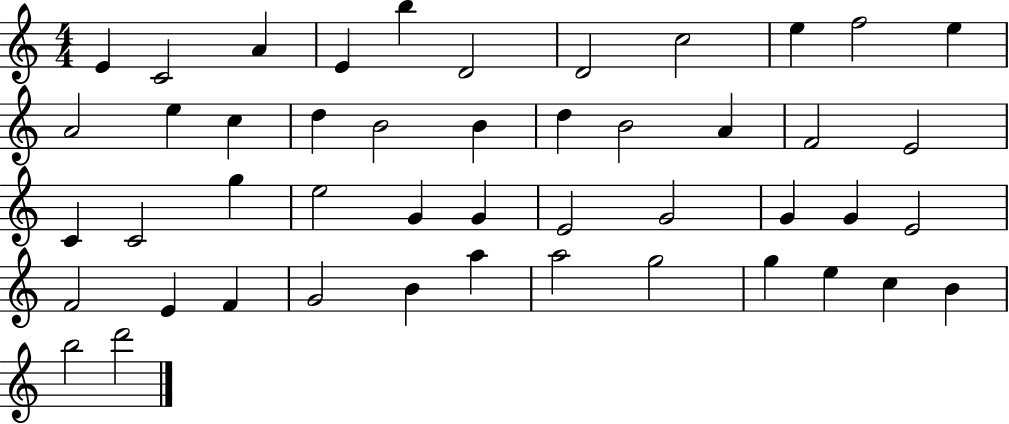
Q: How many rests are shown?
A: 0